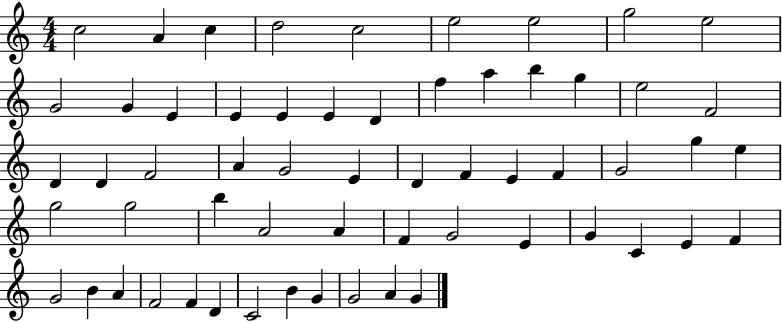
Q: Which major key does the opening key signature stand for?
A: C major